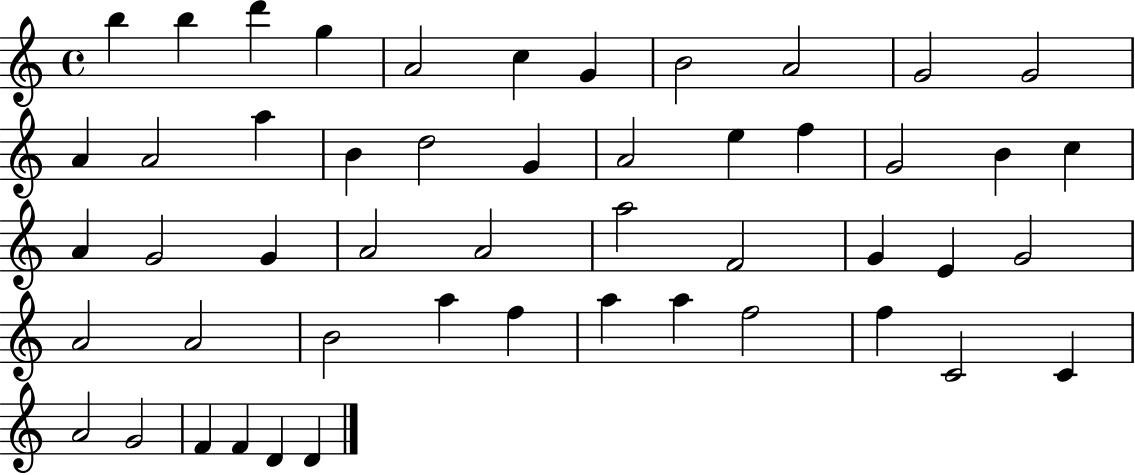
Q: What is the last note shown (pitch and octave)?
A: D4